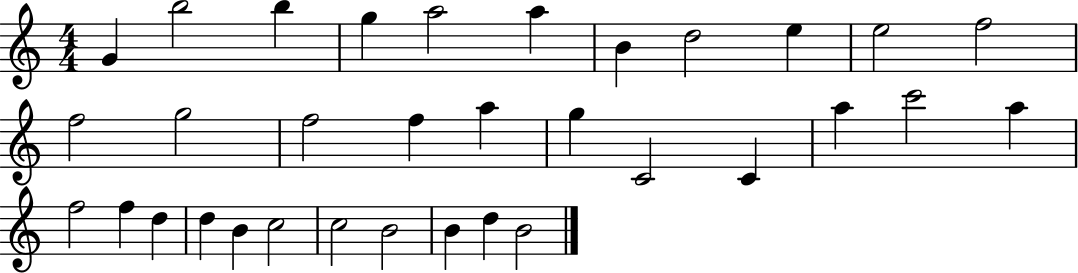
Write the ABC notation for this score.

X:1
T:
M:4/4
L:1/8
K:C
G2 b4 b2 | g2 a4 a2 | B2 d4 e2 | e4 f4 |
f4 g4 | f4 f2 a2 | g2 C4 C2 | a2 c'4 a2 |
f4 f2 d2 | d2 B2 c4 | c4 B4 | B2 d2 B4 |]